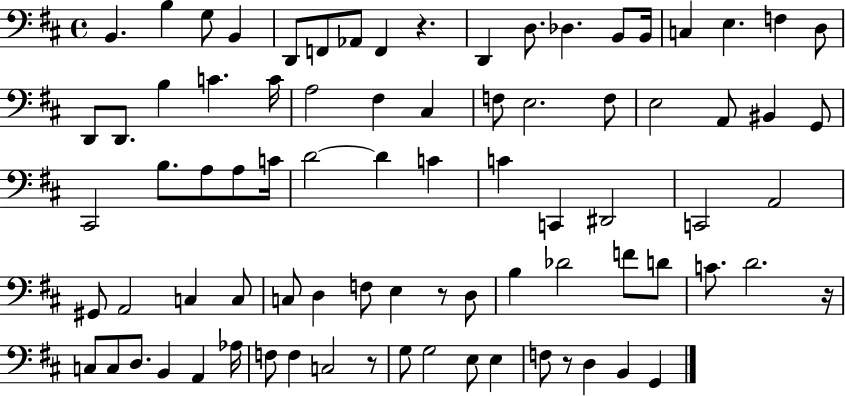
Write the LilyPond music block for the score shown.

{
  \clef bass
  \time 4/4
  \defaultTimeSignature
  \key d \major
  b,4. b4 g8 b,4 | d,8 f,8 aes,8 f,4 r4. | d,4 d8. des4. b,8 b,16 | c4 e4. f4 d8 | \break d,8 d,8. b4 c'4. c'16 | a2 fis4 cis4 | f8 e2. f8 | e2 a,8 bis,4 g,8 | \break cis,2 b8. a8 a8 c'16 | d'2~ d'4 c'4 | c'4 c,4 dis,2 | c,2 a,2 | \break gis,8 a,2 c4 c8 | c8 d4 f8 e4 r8 d8 | b4 des'2 f'8 d'8 | c'8. d'2. r16 | \break c8 c8 d8. b,4 a,4 aes16 | f8 f4 c2 r8 | g8 g2 e8 e4 | f8 r8 d4 b,4 g,4 | \break \bar "|."
}